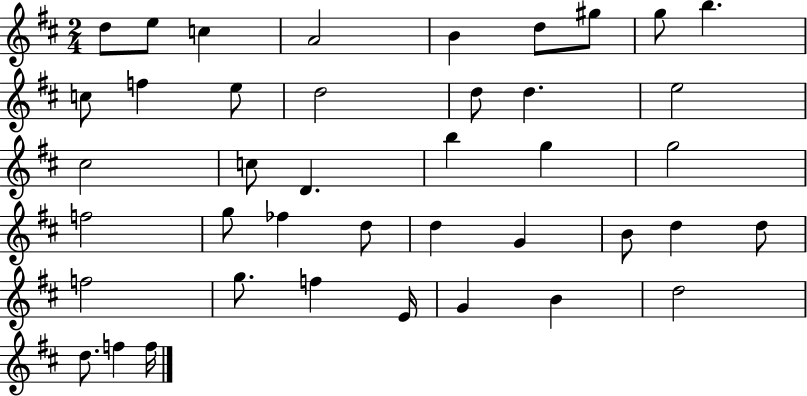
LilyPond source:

{
  \clef treble
  \numericTimeSignature
  \time 2/4
  \key d \major
  d''8 e''8 c''4 | a'2 | b'4 d''8 gis''8 | g''8 b''4. | \break c''8 f''4 e''8 | d''2 | d''8 d''4. | e''2 | \break cis''2 | c''8 d'4. | b''4 g''4 | g''2 | \break f''2 | g''8 fes''4 d''8 | d''4 g'4 | b'8 d''4 d''8 | \break f''2 | g''8. f''4 e'16 | g'4 b'4 | d''2 | \break d''8. f''4 f''16 | \bar "|."
}